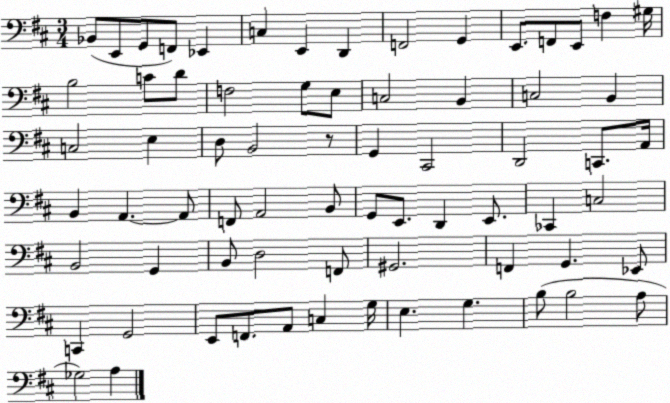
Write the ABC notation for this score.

X:1
T:
M:3/4
L:1/8
K:D clef=bass
(_B,, E,, G,, =F,,) _E,,2 | =C,2 E,,2 D,,2 | =F,,4 G,,2 | E,,3/2 =F,, E,, =F,2 ^G,/2 |
B,4 =C D | =F,4 G, E, | =C,4 B,,2 | =C,4 B,,2 |
=C,4 E,2 | D, B,,4 z | G,,2 C,,4 | D,,4 =C,,3/2 A,,/2 |
B,,2 A,,3- A,, | =F,, A,,4 B,, | G,, E,,3/2 D,,2 E,,3/2 | _C,,2 =C,4 |
B,,4 G,,2 | B,, D,4 =F,, | ^G,,6 | =F,,2 G,,3 _E,, |
=C,,2 G,,4 | E,, =F,,3/2 A,, =C,2 G,/2 | E,3 G,3 | (B, B,4 A, |
_G,4) A,2 |]